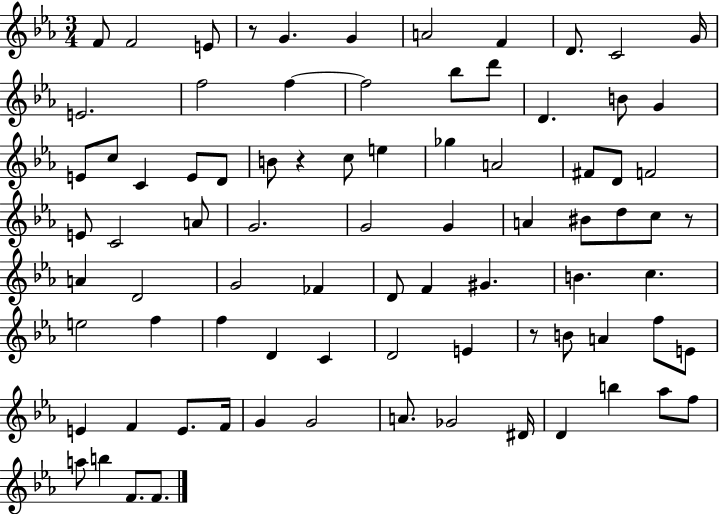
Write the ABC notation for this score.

X:1
T:
M:3/4
L:1/8
K:Eb
F F4 =E | z G3 G2 | =A4 F2 | D3/2 C4 G/2 |
=E6 | f4 f2- | f4 b d' | D3 =B G2 |
=E c C2 =E D | =B z2 c =e2 | _g2 =A4 | ^F D =F4 |
=E C4 =A | G6 | G4 G2 | =A2 ^B d c z |
=A2 D4 | G4 _F2 | D F2 ^G3 | =B3 c3 |
=e4 f2 | f2 D2 C2 | D4 =E2 | z =B =A2 f =E |
=E2 F2 =E3/2 F/2 | G2 G4 | =A3/2 _G4 ^D/2 | D2 =b2 a f |
=a =b2 F3/2 F3/2 |]